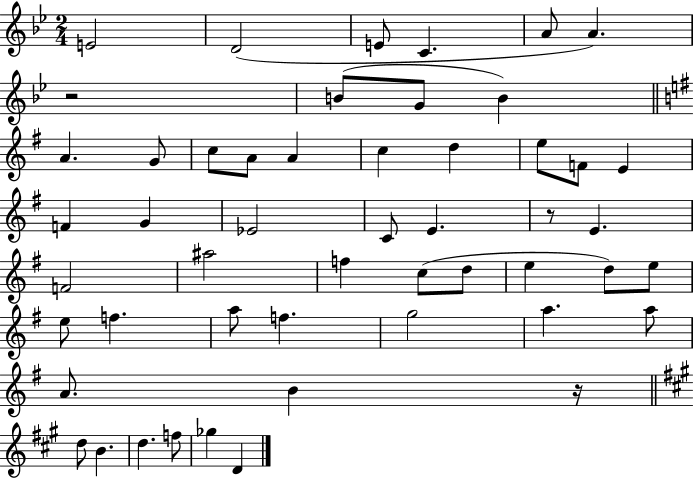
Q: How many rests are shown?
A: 3